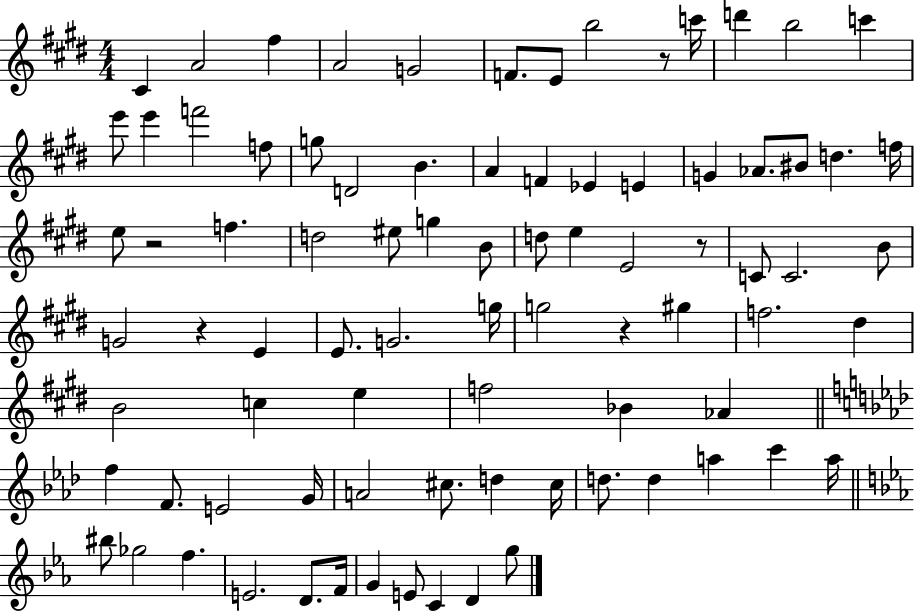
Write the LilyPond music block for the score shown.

{
  \clef treble
  \numericTimeSignature
  \time 4/4
  \key e \major
  cis'4 a'2 fis''4 | a'2 g'2 | f'8. e'8 b''2 r8 c'''16 | d'''4 b''2 c'''4 | \break e'''8 e'''4 f'''2 f''8 | g''8 d'2 b'4. | a'4 f'4 ees'4 e'4 | g'4 aes'8. bis'8 d''4. f''16 | \break e''8 r2 f''4. | d''2 eis''8 g''4 b'8 | d''8 e''4 e'2 r8 | c'8 c'2. b'8 | \break g'2 r4 e'4 | e'8. g'2. g''16 | g''2 r4 gis''4 | f''2. dis''4 | \break b'2 c''4 e''4 | f''2 bes'4 aes'4 | \bar "||" \break \key f \minor f''4 f'8. e'2 g'16 | a'2 cis''8. d''4 cis''16 | d''8. d''4 a''4 c'''4 a''16 | \bar "||" \break \key ees \major bis''8 ges''2 f''4. | e'2. d'8. f'16 | g'4 e'8 c'4 d'4 g''8 | \bar "|."
}